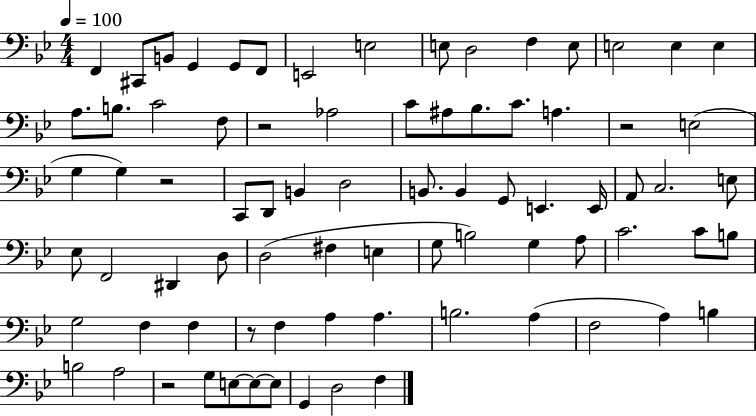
F2/q C#2/e B2/e G2/q G2/e F2/e E2/h E3/h E3/e D3/h F3/q E3/e E3/h E3/q E3/q A3/e. B3/e. C4/h F3/e R/h Ab3/h C4/e A#3/e Bb3/e. C4/e. A3/q. R/h E3/h G3/q G3/q R/h C2/e D2/e B2/q D3/h B2/e. B2/q G2/e E2/q. E2/s A2/e C3/h. E3/e Eb3/e F2/h D#2/q D3/e D3/h F#3/q E3/q G3/e B3/h G3/q A3/e C4/h. C4/e B3/e G3/h F3/q F3/q R/e F3/q A3/q A3/q. B3/h. A3/q F3/h A3/q B3/q B3/h A3/h R/h G3/e E3/e E3/e E3/e G2/q D3/h F3/q